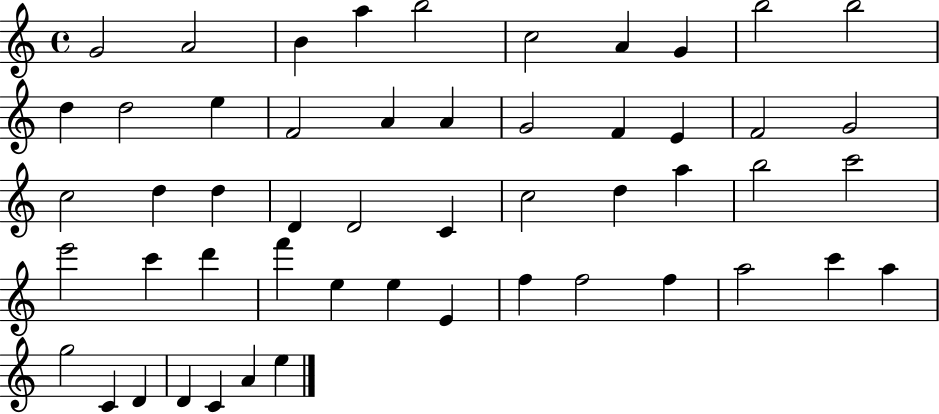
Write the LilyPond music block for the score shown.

{
  \clef treble
  \time 4/4
  \defaultTimeSignature
  \key c \major
  g'2 a'2 | b'4 a''4 b''2 | c''2 a'4 g'4 | b''2 b''2 | \break d''4 d''2 e''4 | f'2 a'4 a'4 | g'2 f'4 e'4 | f'2 g'2 | \break c''2 d''4 d''4 | d'4 d'2 c'4 | c''2 d''4 a''4 | b''2 c'''2 | \break e'''2 c'''4 d'''4 | f'''4 e''4 e''4 e'4 | f''4 f''2 f''4 | a''2 c'''4 a''4 | \break g''2 c'4 d'4 | d'4 c'4 a'4 e''4 | \bar "|."
}